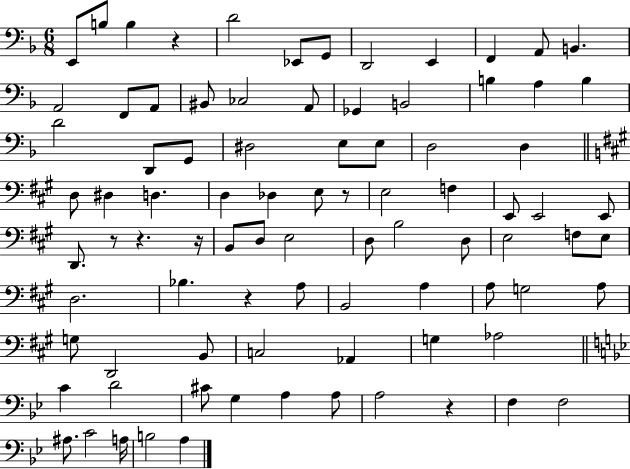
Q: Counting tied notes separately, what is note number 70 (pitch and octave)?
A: G3